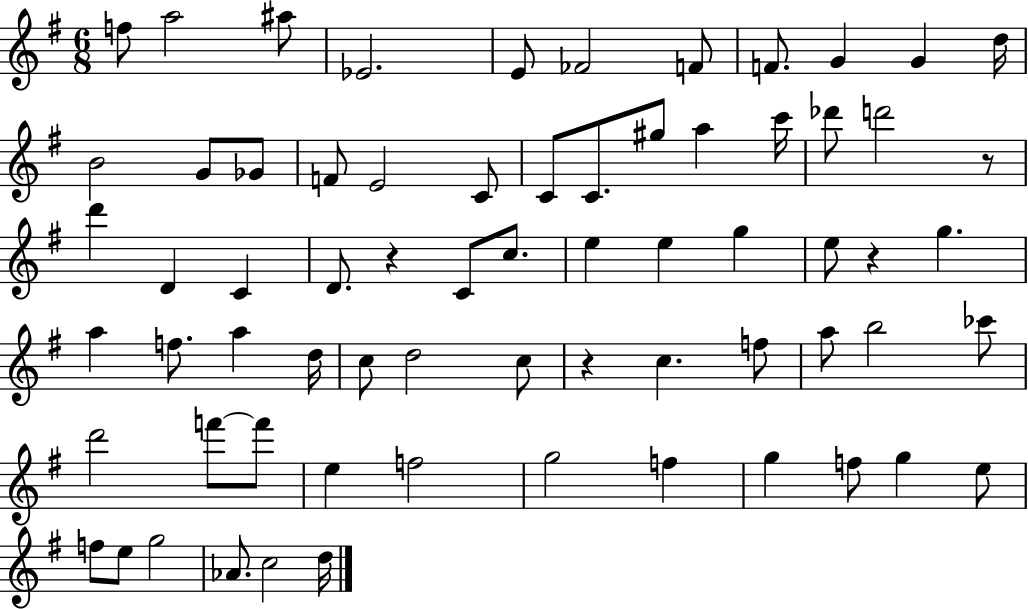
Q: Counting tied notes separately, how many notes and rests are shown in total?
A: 68